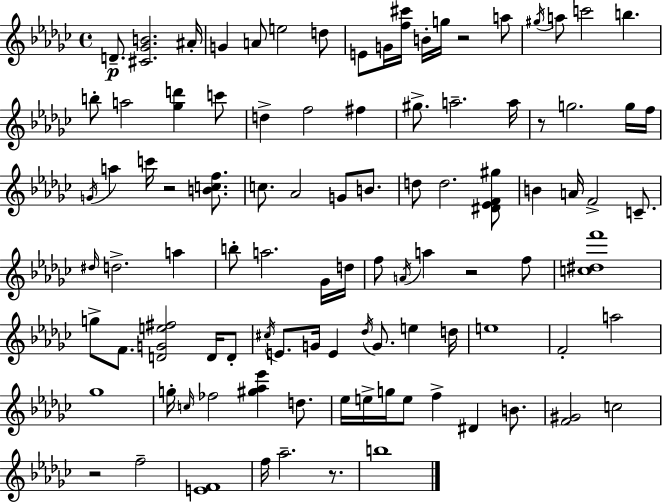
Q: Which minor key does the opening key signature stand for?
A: Eb minor